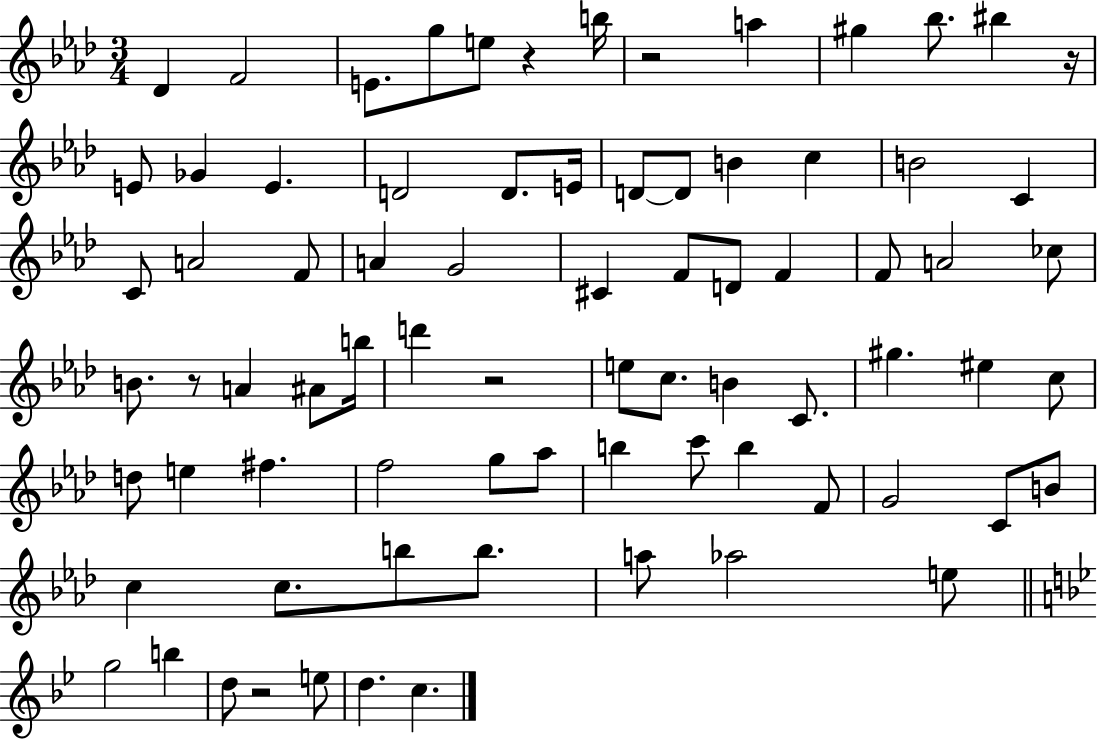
X:1
T:
M:3/4
L:1/8
K:Ab
D2 F4 | =E3/2 g =e z2 =b/2 | z4 =a2 | ^g2 b3/2 ^b2 z/2 |
=E _G2 =E3 | =D4 =D3/2 =E/2 | =D- =D =B2 c2 | =B4 C2 |
C =A4 F | =A2 G4 | ^C2 F =D F2 | F =A4 _c |
=B3/2 z =A2 ^A =b/2 | =d'2 z4 | =e c3/2 =B2 C3/2 | ^g3 ^e2 c |
=d =e2 ^f3 | f4 g a | =b2 c' =b2 F | G4 C =B |
c2 c3/2 =b =b3/2 | =a _a4 =e ||
K:Bb
g4 =b2 | d z4 =e | d3 c3 |]